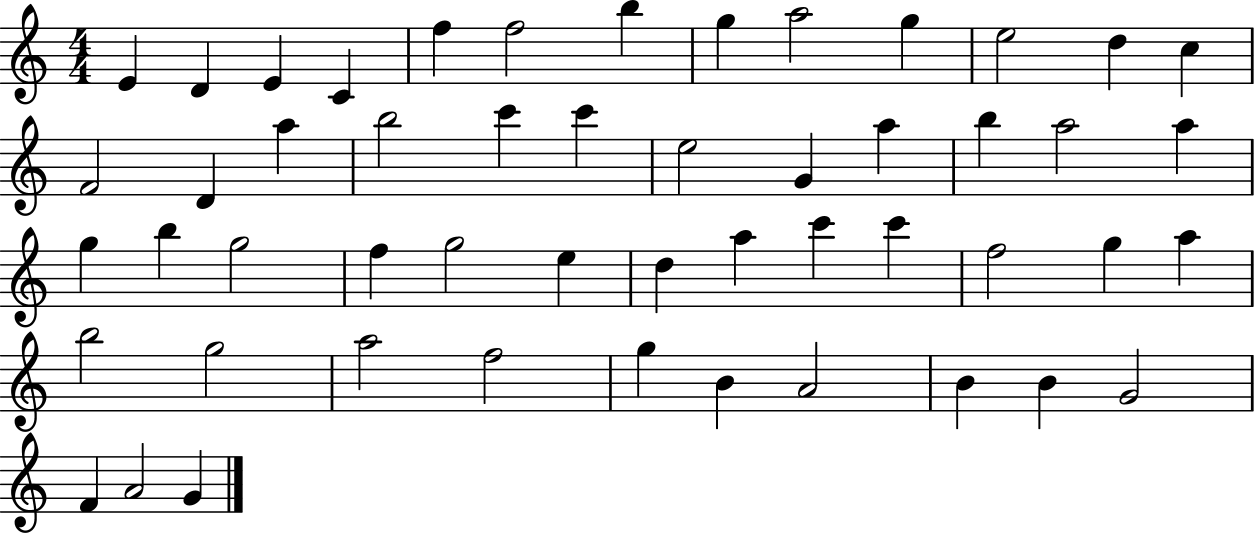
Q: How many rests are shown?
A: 0